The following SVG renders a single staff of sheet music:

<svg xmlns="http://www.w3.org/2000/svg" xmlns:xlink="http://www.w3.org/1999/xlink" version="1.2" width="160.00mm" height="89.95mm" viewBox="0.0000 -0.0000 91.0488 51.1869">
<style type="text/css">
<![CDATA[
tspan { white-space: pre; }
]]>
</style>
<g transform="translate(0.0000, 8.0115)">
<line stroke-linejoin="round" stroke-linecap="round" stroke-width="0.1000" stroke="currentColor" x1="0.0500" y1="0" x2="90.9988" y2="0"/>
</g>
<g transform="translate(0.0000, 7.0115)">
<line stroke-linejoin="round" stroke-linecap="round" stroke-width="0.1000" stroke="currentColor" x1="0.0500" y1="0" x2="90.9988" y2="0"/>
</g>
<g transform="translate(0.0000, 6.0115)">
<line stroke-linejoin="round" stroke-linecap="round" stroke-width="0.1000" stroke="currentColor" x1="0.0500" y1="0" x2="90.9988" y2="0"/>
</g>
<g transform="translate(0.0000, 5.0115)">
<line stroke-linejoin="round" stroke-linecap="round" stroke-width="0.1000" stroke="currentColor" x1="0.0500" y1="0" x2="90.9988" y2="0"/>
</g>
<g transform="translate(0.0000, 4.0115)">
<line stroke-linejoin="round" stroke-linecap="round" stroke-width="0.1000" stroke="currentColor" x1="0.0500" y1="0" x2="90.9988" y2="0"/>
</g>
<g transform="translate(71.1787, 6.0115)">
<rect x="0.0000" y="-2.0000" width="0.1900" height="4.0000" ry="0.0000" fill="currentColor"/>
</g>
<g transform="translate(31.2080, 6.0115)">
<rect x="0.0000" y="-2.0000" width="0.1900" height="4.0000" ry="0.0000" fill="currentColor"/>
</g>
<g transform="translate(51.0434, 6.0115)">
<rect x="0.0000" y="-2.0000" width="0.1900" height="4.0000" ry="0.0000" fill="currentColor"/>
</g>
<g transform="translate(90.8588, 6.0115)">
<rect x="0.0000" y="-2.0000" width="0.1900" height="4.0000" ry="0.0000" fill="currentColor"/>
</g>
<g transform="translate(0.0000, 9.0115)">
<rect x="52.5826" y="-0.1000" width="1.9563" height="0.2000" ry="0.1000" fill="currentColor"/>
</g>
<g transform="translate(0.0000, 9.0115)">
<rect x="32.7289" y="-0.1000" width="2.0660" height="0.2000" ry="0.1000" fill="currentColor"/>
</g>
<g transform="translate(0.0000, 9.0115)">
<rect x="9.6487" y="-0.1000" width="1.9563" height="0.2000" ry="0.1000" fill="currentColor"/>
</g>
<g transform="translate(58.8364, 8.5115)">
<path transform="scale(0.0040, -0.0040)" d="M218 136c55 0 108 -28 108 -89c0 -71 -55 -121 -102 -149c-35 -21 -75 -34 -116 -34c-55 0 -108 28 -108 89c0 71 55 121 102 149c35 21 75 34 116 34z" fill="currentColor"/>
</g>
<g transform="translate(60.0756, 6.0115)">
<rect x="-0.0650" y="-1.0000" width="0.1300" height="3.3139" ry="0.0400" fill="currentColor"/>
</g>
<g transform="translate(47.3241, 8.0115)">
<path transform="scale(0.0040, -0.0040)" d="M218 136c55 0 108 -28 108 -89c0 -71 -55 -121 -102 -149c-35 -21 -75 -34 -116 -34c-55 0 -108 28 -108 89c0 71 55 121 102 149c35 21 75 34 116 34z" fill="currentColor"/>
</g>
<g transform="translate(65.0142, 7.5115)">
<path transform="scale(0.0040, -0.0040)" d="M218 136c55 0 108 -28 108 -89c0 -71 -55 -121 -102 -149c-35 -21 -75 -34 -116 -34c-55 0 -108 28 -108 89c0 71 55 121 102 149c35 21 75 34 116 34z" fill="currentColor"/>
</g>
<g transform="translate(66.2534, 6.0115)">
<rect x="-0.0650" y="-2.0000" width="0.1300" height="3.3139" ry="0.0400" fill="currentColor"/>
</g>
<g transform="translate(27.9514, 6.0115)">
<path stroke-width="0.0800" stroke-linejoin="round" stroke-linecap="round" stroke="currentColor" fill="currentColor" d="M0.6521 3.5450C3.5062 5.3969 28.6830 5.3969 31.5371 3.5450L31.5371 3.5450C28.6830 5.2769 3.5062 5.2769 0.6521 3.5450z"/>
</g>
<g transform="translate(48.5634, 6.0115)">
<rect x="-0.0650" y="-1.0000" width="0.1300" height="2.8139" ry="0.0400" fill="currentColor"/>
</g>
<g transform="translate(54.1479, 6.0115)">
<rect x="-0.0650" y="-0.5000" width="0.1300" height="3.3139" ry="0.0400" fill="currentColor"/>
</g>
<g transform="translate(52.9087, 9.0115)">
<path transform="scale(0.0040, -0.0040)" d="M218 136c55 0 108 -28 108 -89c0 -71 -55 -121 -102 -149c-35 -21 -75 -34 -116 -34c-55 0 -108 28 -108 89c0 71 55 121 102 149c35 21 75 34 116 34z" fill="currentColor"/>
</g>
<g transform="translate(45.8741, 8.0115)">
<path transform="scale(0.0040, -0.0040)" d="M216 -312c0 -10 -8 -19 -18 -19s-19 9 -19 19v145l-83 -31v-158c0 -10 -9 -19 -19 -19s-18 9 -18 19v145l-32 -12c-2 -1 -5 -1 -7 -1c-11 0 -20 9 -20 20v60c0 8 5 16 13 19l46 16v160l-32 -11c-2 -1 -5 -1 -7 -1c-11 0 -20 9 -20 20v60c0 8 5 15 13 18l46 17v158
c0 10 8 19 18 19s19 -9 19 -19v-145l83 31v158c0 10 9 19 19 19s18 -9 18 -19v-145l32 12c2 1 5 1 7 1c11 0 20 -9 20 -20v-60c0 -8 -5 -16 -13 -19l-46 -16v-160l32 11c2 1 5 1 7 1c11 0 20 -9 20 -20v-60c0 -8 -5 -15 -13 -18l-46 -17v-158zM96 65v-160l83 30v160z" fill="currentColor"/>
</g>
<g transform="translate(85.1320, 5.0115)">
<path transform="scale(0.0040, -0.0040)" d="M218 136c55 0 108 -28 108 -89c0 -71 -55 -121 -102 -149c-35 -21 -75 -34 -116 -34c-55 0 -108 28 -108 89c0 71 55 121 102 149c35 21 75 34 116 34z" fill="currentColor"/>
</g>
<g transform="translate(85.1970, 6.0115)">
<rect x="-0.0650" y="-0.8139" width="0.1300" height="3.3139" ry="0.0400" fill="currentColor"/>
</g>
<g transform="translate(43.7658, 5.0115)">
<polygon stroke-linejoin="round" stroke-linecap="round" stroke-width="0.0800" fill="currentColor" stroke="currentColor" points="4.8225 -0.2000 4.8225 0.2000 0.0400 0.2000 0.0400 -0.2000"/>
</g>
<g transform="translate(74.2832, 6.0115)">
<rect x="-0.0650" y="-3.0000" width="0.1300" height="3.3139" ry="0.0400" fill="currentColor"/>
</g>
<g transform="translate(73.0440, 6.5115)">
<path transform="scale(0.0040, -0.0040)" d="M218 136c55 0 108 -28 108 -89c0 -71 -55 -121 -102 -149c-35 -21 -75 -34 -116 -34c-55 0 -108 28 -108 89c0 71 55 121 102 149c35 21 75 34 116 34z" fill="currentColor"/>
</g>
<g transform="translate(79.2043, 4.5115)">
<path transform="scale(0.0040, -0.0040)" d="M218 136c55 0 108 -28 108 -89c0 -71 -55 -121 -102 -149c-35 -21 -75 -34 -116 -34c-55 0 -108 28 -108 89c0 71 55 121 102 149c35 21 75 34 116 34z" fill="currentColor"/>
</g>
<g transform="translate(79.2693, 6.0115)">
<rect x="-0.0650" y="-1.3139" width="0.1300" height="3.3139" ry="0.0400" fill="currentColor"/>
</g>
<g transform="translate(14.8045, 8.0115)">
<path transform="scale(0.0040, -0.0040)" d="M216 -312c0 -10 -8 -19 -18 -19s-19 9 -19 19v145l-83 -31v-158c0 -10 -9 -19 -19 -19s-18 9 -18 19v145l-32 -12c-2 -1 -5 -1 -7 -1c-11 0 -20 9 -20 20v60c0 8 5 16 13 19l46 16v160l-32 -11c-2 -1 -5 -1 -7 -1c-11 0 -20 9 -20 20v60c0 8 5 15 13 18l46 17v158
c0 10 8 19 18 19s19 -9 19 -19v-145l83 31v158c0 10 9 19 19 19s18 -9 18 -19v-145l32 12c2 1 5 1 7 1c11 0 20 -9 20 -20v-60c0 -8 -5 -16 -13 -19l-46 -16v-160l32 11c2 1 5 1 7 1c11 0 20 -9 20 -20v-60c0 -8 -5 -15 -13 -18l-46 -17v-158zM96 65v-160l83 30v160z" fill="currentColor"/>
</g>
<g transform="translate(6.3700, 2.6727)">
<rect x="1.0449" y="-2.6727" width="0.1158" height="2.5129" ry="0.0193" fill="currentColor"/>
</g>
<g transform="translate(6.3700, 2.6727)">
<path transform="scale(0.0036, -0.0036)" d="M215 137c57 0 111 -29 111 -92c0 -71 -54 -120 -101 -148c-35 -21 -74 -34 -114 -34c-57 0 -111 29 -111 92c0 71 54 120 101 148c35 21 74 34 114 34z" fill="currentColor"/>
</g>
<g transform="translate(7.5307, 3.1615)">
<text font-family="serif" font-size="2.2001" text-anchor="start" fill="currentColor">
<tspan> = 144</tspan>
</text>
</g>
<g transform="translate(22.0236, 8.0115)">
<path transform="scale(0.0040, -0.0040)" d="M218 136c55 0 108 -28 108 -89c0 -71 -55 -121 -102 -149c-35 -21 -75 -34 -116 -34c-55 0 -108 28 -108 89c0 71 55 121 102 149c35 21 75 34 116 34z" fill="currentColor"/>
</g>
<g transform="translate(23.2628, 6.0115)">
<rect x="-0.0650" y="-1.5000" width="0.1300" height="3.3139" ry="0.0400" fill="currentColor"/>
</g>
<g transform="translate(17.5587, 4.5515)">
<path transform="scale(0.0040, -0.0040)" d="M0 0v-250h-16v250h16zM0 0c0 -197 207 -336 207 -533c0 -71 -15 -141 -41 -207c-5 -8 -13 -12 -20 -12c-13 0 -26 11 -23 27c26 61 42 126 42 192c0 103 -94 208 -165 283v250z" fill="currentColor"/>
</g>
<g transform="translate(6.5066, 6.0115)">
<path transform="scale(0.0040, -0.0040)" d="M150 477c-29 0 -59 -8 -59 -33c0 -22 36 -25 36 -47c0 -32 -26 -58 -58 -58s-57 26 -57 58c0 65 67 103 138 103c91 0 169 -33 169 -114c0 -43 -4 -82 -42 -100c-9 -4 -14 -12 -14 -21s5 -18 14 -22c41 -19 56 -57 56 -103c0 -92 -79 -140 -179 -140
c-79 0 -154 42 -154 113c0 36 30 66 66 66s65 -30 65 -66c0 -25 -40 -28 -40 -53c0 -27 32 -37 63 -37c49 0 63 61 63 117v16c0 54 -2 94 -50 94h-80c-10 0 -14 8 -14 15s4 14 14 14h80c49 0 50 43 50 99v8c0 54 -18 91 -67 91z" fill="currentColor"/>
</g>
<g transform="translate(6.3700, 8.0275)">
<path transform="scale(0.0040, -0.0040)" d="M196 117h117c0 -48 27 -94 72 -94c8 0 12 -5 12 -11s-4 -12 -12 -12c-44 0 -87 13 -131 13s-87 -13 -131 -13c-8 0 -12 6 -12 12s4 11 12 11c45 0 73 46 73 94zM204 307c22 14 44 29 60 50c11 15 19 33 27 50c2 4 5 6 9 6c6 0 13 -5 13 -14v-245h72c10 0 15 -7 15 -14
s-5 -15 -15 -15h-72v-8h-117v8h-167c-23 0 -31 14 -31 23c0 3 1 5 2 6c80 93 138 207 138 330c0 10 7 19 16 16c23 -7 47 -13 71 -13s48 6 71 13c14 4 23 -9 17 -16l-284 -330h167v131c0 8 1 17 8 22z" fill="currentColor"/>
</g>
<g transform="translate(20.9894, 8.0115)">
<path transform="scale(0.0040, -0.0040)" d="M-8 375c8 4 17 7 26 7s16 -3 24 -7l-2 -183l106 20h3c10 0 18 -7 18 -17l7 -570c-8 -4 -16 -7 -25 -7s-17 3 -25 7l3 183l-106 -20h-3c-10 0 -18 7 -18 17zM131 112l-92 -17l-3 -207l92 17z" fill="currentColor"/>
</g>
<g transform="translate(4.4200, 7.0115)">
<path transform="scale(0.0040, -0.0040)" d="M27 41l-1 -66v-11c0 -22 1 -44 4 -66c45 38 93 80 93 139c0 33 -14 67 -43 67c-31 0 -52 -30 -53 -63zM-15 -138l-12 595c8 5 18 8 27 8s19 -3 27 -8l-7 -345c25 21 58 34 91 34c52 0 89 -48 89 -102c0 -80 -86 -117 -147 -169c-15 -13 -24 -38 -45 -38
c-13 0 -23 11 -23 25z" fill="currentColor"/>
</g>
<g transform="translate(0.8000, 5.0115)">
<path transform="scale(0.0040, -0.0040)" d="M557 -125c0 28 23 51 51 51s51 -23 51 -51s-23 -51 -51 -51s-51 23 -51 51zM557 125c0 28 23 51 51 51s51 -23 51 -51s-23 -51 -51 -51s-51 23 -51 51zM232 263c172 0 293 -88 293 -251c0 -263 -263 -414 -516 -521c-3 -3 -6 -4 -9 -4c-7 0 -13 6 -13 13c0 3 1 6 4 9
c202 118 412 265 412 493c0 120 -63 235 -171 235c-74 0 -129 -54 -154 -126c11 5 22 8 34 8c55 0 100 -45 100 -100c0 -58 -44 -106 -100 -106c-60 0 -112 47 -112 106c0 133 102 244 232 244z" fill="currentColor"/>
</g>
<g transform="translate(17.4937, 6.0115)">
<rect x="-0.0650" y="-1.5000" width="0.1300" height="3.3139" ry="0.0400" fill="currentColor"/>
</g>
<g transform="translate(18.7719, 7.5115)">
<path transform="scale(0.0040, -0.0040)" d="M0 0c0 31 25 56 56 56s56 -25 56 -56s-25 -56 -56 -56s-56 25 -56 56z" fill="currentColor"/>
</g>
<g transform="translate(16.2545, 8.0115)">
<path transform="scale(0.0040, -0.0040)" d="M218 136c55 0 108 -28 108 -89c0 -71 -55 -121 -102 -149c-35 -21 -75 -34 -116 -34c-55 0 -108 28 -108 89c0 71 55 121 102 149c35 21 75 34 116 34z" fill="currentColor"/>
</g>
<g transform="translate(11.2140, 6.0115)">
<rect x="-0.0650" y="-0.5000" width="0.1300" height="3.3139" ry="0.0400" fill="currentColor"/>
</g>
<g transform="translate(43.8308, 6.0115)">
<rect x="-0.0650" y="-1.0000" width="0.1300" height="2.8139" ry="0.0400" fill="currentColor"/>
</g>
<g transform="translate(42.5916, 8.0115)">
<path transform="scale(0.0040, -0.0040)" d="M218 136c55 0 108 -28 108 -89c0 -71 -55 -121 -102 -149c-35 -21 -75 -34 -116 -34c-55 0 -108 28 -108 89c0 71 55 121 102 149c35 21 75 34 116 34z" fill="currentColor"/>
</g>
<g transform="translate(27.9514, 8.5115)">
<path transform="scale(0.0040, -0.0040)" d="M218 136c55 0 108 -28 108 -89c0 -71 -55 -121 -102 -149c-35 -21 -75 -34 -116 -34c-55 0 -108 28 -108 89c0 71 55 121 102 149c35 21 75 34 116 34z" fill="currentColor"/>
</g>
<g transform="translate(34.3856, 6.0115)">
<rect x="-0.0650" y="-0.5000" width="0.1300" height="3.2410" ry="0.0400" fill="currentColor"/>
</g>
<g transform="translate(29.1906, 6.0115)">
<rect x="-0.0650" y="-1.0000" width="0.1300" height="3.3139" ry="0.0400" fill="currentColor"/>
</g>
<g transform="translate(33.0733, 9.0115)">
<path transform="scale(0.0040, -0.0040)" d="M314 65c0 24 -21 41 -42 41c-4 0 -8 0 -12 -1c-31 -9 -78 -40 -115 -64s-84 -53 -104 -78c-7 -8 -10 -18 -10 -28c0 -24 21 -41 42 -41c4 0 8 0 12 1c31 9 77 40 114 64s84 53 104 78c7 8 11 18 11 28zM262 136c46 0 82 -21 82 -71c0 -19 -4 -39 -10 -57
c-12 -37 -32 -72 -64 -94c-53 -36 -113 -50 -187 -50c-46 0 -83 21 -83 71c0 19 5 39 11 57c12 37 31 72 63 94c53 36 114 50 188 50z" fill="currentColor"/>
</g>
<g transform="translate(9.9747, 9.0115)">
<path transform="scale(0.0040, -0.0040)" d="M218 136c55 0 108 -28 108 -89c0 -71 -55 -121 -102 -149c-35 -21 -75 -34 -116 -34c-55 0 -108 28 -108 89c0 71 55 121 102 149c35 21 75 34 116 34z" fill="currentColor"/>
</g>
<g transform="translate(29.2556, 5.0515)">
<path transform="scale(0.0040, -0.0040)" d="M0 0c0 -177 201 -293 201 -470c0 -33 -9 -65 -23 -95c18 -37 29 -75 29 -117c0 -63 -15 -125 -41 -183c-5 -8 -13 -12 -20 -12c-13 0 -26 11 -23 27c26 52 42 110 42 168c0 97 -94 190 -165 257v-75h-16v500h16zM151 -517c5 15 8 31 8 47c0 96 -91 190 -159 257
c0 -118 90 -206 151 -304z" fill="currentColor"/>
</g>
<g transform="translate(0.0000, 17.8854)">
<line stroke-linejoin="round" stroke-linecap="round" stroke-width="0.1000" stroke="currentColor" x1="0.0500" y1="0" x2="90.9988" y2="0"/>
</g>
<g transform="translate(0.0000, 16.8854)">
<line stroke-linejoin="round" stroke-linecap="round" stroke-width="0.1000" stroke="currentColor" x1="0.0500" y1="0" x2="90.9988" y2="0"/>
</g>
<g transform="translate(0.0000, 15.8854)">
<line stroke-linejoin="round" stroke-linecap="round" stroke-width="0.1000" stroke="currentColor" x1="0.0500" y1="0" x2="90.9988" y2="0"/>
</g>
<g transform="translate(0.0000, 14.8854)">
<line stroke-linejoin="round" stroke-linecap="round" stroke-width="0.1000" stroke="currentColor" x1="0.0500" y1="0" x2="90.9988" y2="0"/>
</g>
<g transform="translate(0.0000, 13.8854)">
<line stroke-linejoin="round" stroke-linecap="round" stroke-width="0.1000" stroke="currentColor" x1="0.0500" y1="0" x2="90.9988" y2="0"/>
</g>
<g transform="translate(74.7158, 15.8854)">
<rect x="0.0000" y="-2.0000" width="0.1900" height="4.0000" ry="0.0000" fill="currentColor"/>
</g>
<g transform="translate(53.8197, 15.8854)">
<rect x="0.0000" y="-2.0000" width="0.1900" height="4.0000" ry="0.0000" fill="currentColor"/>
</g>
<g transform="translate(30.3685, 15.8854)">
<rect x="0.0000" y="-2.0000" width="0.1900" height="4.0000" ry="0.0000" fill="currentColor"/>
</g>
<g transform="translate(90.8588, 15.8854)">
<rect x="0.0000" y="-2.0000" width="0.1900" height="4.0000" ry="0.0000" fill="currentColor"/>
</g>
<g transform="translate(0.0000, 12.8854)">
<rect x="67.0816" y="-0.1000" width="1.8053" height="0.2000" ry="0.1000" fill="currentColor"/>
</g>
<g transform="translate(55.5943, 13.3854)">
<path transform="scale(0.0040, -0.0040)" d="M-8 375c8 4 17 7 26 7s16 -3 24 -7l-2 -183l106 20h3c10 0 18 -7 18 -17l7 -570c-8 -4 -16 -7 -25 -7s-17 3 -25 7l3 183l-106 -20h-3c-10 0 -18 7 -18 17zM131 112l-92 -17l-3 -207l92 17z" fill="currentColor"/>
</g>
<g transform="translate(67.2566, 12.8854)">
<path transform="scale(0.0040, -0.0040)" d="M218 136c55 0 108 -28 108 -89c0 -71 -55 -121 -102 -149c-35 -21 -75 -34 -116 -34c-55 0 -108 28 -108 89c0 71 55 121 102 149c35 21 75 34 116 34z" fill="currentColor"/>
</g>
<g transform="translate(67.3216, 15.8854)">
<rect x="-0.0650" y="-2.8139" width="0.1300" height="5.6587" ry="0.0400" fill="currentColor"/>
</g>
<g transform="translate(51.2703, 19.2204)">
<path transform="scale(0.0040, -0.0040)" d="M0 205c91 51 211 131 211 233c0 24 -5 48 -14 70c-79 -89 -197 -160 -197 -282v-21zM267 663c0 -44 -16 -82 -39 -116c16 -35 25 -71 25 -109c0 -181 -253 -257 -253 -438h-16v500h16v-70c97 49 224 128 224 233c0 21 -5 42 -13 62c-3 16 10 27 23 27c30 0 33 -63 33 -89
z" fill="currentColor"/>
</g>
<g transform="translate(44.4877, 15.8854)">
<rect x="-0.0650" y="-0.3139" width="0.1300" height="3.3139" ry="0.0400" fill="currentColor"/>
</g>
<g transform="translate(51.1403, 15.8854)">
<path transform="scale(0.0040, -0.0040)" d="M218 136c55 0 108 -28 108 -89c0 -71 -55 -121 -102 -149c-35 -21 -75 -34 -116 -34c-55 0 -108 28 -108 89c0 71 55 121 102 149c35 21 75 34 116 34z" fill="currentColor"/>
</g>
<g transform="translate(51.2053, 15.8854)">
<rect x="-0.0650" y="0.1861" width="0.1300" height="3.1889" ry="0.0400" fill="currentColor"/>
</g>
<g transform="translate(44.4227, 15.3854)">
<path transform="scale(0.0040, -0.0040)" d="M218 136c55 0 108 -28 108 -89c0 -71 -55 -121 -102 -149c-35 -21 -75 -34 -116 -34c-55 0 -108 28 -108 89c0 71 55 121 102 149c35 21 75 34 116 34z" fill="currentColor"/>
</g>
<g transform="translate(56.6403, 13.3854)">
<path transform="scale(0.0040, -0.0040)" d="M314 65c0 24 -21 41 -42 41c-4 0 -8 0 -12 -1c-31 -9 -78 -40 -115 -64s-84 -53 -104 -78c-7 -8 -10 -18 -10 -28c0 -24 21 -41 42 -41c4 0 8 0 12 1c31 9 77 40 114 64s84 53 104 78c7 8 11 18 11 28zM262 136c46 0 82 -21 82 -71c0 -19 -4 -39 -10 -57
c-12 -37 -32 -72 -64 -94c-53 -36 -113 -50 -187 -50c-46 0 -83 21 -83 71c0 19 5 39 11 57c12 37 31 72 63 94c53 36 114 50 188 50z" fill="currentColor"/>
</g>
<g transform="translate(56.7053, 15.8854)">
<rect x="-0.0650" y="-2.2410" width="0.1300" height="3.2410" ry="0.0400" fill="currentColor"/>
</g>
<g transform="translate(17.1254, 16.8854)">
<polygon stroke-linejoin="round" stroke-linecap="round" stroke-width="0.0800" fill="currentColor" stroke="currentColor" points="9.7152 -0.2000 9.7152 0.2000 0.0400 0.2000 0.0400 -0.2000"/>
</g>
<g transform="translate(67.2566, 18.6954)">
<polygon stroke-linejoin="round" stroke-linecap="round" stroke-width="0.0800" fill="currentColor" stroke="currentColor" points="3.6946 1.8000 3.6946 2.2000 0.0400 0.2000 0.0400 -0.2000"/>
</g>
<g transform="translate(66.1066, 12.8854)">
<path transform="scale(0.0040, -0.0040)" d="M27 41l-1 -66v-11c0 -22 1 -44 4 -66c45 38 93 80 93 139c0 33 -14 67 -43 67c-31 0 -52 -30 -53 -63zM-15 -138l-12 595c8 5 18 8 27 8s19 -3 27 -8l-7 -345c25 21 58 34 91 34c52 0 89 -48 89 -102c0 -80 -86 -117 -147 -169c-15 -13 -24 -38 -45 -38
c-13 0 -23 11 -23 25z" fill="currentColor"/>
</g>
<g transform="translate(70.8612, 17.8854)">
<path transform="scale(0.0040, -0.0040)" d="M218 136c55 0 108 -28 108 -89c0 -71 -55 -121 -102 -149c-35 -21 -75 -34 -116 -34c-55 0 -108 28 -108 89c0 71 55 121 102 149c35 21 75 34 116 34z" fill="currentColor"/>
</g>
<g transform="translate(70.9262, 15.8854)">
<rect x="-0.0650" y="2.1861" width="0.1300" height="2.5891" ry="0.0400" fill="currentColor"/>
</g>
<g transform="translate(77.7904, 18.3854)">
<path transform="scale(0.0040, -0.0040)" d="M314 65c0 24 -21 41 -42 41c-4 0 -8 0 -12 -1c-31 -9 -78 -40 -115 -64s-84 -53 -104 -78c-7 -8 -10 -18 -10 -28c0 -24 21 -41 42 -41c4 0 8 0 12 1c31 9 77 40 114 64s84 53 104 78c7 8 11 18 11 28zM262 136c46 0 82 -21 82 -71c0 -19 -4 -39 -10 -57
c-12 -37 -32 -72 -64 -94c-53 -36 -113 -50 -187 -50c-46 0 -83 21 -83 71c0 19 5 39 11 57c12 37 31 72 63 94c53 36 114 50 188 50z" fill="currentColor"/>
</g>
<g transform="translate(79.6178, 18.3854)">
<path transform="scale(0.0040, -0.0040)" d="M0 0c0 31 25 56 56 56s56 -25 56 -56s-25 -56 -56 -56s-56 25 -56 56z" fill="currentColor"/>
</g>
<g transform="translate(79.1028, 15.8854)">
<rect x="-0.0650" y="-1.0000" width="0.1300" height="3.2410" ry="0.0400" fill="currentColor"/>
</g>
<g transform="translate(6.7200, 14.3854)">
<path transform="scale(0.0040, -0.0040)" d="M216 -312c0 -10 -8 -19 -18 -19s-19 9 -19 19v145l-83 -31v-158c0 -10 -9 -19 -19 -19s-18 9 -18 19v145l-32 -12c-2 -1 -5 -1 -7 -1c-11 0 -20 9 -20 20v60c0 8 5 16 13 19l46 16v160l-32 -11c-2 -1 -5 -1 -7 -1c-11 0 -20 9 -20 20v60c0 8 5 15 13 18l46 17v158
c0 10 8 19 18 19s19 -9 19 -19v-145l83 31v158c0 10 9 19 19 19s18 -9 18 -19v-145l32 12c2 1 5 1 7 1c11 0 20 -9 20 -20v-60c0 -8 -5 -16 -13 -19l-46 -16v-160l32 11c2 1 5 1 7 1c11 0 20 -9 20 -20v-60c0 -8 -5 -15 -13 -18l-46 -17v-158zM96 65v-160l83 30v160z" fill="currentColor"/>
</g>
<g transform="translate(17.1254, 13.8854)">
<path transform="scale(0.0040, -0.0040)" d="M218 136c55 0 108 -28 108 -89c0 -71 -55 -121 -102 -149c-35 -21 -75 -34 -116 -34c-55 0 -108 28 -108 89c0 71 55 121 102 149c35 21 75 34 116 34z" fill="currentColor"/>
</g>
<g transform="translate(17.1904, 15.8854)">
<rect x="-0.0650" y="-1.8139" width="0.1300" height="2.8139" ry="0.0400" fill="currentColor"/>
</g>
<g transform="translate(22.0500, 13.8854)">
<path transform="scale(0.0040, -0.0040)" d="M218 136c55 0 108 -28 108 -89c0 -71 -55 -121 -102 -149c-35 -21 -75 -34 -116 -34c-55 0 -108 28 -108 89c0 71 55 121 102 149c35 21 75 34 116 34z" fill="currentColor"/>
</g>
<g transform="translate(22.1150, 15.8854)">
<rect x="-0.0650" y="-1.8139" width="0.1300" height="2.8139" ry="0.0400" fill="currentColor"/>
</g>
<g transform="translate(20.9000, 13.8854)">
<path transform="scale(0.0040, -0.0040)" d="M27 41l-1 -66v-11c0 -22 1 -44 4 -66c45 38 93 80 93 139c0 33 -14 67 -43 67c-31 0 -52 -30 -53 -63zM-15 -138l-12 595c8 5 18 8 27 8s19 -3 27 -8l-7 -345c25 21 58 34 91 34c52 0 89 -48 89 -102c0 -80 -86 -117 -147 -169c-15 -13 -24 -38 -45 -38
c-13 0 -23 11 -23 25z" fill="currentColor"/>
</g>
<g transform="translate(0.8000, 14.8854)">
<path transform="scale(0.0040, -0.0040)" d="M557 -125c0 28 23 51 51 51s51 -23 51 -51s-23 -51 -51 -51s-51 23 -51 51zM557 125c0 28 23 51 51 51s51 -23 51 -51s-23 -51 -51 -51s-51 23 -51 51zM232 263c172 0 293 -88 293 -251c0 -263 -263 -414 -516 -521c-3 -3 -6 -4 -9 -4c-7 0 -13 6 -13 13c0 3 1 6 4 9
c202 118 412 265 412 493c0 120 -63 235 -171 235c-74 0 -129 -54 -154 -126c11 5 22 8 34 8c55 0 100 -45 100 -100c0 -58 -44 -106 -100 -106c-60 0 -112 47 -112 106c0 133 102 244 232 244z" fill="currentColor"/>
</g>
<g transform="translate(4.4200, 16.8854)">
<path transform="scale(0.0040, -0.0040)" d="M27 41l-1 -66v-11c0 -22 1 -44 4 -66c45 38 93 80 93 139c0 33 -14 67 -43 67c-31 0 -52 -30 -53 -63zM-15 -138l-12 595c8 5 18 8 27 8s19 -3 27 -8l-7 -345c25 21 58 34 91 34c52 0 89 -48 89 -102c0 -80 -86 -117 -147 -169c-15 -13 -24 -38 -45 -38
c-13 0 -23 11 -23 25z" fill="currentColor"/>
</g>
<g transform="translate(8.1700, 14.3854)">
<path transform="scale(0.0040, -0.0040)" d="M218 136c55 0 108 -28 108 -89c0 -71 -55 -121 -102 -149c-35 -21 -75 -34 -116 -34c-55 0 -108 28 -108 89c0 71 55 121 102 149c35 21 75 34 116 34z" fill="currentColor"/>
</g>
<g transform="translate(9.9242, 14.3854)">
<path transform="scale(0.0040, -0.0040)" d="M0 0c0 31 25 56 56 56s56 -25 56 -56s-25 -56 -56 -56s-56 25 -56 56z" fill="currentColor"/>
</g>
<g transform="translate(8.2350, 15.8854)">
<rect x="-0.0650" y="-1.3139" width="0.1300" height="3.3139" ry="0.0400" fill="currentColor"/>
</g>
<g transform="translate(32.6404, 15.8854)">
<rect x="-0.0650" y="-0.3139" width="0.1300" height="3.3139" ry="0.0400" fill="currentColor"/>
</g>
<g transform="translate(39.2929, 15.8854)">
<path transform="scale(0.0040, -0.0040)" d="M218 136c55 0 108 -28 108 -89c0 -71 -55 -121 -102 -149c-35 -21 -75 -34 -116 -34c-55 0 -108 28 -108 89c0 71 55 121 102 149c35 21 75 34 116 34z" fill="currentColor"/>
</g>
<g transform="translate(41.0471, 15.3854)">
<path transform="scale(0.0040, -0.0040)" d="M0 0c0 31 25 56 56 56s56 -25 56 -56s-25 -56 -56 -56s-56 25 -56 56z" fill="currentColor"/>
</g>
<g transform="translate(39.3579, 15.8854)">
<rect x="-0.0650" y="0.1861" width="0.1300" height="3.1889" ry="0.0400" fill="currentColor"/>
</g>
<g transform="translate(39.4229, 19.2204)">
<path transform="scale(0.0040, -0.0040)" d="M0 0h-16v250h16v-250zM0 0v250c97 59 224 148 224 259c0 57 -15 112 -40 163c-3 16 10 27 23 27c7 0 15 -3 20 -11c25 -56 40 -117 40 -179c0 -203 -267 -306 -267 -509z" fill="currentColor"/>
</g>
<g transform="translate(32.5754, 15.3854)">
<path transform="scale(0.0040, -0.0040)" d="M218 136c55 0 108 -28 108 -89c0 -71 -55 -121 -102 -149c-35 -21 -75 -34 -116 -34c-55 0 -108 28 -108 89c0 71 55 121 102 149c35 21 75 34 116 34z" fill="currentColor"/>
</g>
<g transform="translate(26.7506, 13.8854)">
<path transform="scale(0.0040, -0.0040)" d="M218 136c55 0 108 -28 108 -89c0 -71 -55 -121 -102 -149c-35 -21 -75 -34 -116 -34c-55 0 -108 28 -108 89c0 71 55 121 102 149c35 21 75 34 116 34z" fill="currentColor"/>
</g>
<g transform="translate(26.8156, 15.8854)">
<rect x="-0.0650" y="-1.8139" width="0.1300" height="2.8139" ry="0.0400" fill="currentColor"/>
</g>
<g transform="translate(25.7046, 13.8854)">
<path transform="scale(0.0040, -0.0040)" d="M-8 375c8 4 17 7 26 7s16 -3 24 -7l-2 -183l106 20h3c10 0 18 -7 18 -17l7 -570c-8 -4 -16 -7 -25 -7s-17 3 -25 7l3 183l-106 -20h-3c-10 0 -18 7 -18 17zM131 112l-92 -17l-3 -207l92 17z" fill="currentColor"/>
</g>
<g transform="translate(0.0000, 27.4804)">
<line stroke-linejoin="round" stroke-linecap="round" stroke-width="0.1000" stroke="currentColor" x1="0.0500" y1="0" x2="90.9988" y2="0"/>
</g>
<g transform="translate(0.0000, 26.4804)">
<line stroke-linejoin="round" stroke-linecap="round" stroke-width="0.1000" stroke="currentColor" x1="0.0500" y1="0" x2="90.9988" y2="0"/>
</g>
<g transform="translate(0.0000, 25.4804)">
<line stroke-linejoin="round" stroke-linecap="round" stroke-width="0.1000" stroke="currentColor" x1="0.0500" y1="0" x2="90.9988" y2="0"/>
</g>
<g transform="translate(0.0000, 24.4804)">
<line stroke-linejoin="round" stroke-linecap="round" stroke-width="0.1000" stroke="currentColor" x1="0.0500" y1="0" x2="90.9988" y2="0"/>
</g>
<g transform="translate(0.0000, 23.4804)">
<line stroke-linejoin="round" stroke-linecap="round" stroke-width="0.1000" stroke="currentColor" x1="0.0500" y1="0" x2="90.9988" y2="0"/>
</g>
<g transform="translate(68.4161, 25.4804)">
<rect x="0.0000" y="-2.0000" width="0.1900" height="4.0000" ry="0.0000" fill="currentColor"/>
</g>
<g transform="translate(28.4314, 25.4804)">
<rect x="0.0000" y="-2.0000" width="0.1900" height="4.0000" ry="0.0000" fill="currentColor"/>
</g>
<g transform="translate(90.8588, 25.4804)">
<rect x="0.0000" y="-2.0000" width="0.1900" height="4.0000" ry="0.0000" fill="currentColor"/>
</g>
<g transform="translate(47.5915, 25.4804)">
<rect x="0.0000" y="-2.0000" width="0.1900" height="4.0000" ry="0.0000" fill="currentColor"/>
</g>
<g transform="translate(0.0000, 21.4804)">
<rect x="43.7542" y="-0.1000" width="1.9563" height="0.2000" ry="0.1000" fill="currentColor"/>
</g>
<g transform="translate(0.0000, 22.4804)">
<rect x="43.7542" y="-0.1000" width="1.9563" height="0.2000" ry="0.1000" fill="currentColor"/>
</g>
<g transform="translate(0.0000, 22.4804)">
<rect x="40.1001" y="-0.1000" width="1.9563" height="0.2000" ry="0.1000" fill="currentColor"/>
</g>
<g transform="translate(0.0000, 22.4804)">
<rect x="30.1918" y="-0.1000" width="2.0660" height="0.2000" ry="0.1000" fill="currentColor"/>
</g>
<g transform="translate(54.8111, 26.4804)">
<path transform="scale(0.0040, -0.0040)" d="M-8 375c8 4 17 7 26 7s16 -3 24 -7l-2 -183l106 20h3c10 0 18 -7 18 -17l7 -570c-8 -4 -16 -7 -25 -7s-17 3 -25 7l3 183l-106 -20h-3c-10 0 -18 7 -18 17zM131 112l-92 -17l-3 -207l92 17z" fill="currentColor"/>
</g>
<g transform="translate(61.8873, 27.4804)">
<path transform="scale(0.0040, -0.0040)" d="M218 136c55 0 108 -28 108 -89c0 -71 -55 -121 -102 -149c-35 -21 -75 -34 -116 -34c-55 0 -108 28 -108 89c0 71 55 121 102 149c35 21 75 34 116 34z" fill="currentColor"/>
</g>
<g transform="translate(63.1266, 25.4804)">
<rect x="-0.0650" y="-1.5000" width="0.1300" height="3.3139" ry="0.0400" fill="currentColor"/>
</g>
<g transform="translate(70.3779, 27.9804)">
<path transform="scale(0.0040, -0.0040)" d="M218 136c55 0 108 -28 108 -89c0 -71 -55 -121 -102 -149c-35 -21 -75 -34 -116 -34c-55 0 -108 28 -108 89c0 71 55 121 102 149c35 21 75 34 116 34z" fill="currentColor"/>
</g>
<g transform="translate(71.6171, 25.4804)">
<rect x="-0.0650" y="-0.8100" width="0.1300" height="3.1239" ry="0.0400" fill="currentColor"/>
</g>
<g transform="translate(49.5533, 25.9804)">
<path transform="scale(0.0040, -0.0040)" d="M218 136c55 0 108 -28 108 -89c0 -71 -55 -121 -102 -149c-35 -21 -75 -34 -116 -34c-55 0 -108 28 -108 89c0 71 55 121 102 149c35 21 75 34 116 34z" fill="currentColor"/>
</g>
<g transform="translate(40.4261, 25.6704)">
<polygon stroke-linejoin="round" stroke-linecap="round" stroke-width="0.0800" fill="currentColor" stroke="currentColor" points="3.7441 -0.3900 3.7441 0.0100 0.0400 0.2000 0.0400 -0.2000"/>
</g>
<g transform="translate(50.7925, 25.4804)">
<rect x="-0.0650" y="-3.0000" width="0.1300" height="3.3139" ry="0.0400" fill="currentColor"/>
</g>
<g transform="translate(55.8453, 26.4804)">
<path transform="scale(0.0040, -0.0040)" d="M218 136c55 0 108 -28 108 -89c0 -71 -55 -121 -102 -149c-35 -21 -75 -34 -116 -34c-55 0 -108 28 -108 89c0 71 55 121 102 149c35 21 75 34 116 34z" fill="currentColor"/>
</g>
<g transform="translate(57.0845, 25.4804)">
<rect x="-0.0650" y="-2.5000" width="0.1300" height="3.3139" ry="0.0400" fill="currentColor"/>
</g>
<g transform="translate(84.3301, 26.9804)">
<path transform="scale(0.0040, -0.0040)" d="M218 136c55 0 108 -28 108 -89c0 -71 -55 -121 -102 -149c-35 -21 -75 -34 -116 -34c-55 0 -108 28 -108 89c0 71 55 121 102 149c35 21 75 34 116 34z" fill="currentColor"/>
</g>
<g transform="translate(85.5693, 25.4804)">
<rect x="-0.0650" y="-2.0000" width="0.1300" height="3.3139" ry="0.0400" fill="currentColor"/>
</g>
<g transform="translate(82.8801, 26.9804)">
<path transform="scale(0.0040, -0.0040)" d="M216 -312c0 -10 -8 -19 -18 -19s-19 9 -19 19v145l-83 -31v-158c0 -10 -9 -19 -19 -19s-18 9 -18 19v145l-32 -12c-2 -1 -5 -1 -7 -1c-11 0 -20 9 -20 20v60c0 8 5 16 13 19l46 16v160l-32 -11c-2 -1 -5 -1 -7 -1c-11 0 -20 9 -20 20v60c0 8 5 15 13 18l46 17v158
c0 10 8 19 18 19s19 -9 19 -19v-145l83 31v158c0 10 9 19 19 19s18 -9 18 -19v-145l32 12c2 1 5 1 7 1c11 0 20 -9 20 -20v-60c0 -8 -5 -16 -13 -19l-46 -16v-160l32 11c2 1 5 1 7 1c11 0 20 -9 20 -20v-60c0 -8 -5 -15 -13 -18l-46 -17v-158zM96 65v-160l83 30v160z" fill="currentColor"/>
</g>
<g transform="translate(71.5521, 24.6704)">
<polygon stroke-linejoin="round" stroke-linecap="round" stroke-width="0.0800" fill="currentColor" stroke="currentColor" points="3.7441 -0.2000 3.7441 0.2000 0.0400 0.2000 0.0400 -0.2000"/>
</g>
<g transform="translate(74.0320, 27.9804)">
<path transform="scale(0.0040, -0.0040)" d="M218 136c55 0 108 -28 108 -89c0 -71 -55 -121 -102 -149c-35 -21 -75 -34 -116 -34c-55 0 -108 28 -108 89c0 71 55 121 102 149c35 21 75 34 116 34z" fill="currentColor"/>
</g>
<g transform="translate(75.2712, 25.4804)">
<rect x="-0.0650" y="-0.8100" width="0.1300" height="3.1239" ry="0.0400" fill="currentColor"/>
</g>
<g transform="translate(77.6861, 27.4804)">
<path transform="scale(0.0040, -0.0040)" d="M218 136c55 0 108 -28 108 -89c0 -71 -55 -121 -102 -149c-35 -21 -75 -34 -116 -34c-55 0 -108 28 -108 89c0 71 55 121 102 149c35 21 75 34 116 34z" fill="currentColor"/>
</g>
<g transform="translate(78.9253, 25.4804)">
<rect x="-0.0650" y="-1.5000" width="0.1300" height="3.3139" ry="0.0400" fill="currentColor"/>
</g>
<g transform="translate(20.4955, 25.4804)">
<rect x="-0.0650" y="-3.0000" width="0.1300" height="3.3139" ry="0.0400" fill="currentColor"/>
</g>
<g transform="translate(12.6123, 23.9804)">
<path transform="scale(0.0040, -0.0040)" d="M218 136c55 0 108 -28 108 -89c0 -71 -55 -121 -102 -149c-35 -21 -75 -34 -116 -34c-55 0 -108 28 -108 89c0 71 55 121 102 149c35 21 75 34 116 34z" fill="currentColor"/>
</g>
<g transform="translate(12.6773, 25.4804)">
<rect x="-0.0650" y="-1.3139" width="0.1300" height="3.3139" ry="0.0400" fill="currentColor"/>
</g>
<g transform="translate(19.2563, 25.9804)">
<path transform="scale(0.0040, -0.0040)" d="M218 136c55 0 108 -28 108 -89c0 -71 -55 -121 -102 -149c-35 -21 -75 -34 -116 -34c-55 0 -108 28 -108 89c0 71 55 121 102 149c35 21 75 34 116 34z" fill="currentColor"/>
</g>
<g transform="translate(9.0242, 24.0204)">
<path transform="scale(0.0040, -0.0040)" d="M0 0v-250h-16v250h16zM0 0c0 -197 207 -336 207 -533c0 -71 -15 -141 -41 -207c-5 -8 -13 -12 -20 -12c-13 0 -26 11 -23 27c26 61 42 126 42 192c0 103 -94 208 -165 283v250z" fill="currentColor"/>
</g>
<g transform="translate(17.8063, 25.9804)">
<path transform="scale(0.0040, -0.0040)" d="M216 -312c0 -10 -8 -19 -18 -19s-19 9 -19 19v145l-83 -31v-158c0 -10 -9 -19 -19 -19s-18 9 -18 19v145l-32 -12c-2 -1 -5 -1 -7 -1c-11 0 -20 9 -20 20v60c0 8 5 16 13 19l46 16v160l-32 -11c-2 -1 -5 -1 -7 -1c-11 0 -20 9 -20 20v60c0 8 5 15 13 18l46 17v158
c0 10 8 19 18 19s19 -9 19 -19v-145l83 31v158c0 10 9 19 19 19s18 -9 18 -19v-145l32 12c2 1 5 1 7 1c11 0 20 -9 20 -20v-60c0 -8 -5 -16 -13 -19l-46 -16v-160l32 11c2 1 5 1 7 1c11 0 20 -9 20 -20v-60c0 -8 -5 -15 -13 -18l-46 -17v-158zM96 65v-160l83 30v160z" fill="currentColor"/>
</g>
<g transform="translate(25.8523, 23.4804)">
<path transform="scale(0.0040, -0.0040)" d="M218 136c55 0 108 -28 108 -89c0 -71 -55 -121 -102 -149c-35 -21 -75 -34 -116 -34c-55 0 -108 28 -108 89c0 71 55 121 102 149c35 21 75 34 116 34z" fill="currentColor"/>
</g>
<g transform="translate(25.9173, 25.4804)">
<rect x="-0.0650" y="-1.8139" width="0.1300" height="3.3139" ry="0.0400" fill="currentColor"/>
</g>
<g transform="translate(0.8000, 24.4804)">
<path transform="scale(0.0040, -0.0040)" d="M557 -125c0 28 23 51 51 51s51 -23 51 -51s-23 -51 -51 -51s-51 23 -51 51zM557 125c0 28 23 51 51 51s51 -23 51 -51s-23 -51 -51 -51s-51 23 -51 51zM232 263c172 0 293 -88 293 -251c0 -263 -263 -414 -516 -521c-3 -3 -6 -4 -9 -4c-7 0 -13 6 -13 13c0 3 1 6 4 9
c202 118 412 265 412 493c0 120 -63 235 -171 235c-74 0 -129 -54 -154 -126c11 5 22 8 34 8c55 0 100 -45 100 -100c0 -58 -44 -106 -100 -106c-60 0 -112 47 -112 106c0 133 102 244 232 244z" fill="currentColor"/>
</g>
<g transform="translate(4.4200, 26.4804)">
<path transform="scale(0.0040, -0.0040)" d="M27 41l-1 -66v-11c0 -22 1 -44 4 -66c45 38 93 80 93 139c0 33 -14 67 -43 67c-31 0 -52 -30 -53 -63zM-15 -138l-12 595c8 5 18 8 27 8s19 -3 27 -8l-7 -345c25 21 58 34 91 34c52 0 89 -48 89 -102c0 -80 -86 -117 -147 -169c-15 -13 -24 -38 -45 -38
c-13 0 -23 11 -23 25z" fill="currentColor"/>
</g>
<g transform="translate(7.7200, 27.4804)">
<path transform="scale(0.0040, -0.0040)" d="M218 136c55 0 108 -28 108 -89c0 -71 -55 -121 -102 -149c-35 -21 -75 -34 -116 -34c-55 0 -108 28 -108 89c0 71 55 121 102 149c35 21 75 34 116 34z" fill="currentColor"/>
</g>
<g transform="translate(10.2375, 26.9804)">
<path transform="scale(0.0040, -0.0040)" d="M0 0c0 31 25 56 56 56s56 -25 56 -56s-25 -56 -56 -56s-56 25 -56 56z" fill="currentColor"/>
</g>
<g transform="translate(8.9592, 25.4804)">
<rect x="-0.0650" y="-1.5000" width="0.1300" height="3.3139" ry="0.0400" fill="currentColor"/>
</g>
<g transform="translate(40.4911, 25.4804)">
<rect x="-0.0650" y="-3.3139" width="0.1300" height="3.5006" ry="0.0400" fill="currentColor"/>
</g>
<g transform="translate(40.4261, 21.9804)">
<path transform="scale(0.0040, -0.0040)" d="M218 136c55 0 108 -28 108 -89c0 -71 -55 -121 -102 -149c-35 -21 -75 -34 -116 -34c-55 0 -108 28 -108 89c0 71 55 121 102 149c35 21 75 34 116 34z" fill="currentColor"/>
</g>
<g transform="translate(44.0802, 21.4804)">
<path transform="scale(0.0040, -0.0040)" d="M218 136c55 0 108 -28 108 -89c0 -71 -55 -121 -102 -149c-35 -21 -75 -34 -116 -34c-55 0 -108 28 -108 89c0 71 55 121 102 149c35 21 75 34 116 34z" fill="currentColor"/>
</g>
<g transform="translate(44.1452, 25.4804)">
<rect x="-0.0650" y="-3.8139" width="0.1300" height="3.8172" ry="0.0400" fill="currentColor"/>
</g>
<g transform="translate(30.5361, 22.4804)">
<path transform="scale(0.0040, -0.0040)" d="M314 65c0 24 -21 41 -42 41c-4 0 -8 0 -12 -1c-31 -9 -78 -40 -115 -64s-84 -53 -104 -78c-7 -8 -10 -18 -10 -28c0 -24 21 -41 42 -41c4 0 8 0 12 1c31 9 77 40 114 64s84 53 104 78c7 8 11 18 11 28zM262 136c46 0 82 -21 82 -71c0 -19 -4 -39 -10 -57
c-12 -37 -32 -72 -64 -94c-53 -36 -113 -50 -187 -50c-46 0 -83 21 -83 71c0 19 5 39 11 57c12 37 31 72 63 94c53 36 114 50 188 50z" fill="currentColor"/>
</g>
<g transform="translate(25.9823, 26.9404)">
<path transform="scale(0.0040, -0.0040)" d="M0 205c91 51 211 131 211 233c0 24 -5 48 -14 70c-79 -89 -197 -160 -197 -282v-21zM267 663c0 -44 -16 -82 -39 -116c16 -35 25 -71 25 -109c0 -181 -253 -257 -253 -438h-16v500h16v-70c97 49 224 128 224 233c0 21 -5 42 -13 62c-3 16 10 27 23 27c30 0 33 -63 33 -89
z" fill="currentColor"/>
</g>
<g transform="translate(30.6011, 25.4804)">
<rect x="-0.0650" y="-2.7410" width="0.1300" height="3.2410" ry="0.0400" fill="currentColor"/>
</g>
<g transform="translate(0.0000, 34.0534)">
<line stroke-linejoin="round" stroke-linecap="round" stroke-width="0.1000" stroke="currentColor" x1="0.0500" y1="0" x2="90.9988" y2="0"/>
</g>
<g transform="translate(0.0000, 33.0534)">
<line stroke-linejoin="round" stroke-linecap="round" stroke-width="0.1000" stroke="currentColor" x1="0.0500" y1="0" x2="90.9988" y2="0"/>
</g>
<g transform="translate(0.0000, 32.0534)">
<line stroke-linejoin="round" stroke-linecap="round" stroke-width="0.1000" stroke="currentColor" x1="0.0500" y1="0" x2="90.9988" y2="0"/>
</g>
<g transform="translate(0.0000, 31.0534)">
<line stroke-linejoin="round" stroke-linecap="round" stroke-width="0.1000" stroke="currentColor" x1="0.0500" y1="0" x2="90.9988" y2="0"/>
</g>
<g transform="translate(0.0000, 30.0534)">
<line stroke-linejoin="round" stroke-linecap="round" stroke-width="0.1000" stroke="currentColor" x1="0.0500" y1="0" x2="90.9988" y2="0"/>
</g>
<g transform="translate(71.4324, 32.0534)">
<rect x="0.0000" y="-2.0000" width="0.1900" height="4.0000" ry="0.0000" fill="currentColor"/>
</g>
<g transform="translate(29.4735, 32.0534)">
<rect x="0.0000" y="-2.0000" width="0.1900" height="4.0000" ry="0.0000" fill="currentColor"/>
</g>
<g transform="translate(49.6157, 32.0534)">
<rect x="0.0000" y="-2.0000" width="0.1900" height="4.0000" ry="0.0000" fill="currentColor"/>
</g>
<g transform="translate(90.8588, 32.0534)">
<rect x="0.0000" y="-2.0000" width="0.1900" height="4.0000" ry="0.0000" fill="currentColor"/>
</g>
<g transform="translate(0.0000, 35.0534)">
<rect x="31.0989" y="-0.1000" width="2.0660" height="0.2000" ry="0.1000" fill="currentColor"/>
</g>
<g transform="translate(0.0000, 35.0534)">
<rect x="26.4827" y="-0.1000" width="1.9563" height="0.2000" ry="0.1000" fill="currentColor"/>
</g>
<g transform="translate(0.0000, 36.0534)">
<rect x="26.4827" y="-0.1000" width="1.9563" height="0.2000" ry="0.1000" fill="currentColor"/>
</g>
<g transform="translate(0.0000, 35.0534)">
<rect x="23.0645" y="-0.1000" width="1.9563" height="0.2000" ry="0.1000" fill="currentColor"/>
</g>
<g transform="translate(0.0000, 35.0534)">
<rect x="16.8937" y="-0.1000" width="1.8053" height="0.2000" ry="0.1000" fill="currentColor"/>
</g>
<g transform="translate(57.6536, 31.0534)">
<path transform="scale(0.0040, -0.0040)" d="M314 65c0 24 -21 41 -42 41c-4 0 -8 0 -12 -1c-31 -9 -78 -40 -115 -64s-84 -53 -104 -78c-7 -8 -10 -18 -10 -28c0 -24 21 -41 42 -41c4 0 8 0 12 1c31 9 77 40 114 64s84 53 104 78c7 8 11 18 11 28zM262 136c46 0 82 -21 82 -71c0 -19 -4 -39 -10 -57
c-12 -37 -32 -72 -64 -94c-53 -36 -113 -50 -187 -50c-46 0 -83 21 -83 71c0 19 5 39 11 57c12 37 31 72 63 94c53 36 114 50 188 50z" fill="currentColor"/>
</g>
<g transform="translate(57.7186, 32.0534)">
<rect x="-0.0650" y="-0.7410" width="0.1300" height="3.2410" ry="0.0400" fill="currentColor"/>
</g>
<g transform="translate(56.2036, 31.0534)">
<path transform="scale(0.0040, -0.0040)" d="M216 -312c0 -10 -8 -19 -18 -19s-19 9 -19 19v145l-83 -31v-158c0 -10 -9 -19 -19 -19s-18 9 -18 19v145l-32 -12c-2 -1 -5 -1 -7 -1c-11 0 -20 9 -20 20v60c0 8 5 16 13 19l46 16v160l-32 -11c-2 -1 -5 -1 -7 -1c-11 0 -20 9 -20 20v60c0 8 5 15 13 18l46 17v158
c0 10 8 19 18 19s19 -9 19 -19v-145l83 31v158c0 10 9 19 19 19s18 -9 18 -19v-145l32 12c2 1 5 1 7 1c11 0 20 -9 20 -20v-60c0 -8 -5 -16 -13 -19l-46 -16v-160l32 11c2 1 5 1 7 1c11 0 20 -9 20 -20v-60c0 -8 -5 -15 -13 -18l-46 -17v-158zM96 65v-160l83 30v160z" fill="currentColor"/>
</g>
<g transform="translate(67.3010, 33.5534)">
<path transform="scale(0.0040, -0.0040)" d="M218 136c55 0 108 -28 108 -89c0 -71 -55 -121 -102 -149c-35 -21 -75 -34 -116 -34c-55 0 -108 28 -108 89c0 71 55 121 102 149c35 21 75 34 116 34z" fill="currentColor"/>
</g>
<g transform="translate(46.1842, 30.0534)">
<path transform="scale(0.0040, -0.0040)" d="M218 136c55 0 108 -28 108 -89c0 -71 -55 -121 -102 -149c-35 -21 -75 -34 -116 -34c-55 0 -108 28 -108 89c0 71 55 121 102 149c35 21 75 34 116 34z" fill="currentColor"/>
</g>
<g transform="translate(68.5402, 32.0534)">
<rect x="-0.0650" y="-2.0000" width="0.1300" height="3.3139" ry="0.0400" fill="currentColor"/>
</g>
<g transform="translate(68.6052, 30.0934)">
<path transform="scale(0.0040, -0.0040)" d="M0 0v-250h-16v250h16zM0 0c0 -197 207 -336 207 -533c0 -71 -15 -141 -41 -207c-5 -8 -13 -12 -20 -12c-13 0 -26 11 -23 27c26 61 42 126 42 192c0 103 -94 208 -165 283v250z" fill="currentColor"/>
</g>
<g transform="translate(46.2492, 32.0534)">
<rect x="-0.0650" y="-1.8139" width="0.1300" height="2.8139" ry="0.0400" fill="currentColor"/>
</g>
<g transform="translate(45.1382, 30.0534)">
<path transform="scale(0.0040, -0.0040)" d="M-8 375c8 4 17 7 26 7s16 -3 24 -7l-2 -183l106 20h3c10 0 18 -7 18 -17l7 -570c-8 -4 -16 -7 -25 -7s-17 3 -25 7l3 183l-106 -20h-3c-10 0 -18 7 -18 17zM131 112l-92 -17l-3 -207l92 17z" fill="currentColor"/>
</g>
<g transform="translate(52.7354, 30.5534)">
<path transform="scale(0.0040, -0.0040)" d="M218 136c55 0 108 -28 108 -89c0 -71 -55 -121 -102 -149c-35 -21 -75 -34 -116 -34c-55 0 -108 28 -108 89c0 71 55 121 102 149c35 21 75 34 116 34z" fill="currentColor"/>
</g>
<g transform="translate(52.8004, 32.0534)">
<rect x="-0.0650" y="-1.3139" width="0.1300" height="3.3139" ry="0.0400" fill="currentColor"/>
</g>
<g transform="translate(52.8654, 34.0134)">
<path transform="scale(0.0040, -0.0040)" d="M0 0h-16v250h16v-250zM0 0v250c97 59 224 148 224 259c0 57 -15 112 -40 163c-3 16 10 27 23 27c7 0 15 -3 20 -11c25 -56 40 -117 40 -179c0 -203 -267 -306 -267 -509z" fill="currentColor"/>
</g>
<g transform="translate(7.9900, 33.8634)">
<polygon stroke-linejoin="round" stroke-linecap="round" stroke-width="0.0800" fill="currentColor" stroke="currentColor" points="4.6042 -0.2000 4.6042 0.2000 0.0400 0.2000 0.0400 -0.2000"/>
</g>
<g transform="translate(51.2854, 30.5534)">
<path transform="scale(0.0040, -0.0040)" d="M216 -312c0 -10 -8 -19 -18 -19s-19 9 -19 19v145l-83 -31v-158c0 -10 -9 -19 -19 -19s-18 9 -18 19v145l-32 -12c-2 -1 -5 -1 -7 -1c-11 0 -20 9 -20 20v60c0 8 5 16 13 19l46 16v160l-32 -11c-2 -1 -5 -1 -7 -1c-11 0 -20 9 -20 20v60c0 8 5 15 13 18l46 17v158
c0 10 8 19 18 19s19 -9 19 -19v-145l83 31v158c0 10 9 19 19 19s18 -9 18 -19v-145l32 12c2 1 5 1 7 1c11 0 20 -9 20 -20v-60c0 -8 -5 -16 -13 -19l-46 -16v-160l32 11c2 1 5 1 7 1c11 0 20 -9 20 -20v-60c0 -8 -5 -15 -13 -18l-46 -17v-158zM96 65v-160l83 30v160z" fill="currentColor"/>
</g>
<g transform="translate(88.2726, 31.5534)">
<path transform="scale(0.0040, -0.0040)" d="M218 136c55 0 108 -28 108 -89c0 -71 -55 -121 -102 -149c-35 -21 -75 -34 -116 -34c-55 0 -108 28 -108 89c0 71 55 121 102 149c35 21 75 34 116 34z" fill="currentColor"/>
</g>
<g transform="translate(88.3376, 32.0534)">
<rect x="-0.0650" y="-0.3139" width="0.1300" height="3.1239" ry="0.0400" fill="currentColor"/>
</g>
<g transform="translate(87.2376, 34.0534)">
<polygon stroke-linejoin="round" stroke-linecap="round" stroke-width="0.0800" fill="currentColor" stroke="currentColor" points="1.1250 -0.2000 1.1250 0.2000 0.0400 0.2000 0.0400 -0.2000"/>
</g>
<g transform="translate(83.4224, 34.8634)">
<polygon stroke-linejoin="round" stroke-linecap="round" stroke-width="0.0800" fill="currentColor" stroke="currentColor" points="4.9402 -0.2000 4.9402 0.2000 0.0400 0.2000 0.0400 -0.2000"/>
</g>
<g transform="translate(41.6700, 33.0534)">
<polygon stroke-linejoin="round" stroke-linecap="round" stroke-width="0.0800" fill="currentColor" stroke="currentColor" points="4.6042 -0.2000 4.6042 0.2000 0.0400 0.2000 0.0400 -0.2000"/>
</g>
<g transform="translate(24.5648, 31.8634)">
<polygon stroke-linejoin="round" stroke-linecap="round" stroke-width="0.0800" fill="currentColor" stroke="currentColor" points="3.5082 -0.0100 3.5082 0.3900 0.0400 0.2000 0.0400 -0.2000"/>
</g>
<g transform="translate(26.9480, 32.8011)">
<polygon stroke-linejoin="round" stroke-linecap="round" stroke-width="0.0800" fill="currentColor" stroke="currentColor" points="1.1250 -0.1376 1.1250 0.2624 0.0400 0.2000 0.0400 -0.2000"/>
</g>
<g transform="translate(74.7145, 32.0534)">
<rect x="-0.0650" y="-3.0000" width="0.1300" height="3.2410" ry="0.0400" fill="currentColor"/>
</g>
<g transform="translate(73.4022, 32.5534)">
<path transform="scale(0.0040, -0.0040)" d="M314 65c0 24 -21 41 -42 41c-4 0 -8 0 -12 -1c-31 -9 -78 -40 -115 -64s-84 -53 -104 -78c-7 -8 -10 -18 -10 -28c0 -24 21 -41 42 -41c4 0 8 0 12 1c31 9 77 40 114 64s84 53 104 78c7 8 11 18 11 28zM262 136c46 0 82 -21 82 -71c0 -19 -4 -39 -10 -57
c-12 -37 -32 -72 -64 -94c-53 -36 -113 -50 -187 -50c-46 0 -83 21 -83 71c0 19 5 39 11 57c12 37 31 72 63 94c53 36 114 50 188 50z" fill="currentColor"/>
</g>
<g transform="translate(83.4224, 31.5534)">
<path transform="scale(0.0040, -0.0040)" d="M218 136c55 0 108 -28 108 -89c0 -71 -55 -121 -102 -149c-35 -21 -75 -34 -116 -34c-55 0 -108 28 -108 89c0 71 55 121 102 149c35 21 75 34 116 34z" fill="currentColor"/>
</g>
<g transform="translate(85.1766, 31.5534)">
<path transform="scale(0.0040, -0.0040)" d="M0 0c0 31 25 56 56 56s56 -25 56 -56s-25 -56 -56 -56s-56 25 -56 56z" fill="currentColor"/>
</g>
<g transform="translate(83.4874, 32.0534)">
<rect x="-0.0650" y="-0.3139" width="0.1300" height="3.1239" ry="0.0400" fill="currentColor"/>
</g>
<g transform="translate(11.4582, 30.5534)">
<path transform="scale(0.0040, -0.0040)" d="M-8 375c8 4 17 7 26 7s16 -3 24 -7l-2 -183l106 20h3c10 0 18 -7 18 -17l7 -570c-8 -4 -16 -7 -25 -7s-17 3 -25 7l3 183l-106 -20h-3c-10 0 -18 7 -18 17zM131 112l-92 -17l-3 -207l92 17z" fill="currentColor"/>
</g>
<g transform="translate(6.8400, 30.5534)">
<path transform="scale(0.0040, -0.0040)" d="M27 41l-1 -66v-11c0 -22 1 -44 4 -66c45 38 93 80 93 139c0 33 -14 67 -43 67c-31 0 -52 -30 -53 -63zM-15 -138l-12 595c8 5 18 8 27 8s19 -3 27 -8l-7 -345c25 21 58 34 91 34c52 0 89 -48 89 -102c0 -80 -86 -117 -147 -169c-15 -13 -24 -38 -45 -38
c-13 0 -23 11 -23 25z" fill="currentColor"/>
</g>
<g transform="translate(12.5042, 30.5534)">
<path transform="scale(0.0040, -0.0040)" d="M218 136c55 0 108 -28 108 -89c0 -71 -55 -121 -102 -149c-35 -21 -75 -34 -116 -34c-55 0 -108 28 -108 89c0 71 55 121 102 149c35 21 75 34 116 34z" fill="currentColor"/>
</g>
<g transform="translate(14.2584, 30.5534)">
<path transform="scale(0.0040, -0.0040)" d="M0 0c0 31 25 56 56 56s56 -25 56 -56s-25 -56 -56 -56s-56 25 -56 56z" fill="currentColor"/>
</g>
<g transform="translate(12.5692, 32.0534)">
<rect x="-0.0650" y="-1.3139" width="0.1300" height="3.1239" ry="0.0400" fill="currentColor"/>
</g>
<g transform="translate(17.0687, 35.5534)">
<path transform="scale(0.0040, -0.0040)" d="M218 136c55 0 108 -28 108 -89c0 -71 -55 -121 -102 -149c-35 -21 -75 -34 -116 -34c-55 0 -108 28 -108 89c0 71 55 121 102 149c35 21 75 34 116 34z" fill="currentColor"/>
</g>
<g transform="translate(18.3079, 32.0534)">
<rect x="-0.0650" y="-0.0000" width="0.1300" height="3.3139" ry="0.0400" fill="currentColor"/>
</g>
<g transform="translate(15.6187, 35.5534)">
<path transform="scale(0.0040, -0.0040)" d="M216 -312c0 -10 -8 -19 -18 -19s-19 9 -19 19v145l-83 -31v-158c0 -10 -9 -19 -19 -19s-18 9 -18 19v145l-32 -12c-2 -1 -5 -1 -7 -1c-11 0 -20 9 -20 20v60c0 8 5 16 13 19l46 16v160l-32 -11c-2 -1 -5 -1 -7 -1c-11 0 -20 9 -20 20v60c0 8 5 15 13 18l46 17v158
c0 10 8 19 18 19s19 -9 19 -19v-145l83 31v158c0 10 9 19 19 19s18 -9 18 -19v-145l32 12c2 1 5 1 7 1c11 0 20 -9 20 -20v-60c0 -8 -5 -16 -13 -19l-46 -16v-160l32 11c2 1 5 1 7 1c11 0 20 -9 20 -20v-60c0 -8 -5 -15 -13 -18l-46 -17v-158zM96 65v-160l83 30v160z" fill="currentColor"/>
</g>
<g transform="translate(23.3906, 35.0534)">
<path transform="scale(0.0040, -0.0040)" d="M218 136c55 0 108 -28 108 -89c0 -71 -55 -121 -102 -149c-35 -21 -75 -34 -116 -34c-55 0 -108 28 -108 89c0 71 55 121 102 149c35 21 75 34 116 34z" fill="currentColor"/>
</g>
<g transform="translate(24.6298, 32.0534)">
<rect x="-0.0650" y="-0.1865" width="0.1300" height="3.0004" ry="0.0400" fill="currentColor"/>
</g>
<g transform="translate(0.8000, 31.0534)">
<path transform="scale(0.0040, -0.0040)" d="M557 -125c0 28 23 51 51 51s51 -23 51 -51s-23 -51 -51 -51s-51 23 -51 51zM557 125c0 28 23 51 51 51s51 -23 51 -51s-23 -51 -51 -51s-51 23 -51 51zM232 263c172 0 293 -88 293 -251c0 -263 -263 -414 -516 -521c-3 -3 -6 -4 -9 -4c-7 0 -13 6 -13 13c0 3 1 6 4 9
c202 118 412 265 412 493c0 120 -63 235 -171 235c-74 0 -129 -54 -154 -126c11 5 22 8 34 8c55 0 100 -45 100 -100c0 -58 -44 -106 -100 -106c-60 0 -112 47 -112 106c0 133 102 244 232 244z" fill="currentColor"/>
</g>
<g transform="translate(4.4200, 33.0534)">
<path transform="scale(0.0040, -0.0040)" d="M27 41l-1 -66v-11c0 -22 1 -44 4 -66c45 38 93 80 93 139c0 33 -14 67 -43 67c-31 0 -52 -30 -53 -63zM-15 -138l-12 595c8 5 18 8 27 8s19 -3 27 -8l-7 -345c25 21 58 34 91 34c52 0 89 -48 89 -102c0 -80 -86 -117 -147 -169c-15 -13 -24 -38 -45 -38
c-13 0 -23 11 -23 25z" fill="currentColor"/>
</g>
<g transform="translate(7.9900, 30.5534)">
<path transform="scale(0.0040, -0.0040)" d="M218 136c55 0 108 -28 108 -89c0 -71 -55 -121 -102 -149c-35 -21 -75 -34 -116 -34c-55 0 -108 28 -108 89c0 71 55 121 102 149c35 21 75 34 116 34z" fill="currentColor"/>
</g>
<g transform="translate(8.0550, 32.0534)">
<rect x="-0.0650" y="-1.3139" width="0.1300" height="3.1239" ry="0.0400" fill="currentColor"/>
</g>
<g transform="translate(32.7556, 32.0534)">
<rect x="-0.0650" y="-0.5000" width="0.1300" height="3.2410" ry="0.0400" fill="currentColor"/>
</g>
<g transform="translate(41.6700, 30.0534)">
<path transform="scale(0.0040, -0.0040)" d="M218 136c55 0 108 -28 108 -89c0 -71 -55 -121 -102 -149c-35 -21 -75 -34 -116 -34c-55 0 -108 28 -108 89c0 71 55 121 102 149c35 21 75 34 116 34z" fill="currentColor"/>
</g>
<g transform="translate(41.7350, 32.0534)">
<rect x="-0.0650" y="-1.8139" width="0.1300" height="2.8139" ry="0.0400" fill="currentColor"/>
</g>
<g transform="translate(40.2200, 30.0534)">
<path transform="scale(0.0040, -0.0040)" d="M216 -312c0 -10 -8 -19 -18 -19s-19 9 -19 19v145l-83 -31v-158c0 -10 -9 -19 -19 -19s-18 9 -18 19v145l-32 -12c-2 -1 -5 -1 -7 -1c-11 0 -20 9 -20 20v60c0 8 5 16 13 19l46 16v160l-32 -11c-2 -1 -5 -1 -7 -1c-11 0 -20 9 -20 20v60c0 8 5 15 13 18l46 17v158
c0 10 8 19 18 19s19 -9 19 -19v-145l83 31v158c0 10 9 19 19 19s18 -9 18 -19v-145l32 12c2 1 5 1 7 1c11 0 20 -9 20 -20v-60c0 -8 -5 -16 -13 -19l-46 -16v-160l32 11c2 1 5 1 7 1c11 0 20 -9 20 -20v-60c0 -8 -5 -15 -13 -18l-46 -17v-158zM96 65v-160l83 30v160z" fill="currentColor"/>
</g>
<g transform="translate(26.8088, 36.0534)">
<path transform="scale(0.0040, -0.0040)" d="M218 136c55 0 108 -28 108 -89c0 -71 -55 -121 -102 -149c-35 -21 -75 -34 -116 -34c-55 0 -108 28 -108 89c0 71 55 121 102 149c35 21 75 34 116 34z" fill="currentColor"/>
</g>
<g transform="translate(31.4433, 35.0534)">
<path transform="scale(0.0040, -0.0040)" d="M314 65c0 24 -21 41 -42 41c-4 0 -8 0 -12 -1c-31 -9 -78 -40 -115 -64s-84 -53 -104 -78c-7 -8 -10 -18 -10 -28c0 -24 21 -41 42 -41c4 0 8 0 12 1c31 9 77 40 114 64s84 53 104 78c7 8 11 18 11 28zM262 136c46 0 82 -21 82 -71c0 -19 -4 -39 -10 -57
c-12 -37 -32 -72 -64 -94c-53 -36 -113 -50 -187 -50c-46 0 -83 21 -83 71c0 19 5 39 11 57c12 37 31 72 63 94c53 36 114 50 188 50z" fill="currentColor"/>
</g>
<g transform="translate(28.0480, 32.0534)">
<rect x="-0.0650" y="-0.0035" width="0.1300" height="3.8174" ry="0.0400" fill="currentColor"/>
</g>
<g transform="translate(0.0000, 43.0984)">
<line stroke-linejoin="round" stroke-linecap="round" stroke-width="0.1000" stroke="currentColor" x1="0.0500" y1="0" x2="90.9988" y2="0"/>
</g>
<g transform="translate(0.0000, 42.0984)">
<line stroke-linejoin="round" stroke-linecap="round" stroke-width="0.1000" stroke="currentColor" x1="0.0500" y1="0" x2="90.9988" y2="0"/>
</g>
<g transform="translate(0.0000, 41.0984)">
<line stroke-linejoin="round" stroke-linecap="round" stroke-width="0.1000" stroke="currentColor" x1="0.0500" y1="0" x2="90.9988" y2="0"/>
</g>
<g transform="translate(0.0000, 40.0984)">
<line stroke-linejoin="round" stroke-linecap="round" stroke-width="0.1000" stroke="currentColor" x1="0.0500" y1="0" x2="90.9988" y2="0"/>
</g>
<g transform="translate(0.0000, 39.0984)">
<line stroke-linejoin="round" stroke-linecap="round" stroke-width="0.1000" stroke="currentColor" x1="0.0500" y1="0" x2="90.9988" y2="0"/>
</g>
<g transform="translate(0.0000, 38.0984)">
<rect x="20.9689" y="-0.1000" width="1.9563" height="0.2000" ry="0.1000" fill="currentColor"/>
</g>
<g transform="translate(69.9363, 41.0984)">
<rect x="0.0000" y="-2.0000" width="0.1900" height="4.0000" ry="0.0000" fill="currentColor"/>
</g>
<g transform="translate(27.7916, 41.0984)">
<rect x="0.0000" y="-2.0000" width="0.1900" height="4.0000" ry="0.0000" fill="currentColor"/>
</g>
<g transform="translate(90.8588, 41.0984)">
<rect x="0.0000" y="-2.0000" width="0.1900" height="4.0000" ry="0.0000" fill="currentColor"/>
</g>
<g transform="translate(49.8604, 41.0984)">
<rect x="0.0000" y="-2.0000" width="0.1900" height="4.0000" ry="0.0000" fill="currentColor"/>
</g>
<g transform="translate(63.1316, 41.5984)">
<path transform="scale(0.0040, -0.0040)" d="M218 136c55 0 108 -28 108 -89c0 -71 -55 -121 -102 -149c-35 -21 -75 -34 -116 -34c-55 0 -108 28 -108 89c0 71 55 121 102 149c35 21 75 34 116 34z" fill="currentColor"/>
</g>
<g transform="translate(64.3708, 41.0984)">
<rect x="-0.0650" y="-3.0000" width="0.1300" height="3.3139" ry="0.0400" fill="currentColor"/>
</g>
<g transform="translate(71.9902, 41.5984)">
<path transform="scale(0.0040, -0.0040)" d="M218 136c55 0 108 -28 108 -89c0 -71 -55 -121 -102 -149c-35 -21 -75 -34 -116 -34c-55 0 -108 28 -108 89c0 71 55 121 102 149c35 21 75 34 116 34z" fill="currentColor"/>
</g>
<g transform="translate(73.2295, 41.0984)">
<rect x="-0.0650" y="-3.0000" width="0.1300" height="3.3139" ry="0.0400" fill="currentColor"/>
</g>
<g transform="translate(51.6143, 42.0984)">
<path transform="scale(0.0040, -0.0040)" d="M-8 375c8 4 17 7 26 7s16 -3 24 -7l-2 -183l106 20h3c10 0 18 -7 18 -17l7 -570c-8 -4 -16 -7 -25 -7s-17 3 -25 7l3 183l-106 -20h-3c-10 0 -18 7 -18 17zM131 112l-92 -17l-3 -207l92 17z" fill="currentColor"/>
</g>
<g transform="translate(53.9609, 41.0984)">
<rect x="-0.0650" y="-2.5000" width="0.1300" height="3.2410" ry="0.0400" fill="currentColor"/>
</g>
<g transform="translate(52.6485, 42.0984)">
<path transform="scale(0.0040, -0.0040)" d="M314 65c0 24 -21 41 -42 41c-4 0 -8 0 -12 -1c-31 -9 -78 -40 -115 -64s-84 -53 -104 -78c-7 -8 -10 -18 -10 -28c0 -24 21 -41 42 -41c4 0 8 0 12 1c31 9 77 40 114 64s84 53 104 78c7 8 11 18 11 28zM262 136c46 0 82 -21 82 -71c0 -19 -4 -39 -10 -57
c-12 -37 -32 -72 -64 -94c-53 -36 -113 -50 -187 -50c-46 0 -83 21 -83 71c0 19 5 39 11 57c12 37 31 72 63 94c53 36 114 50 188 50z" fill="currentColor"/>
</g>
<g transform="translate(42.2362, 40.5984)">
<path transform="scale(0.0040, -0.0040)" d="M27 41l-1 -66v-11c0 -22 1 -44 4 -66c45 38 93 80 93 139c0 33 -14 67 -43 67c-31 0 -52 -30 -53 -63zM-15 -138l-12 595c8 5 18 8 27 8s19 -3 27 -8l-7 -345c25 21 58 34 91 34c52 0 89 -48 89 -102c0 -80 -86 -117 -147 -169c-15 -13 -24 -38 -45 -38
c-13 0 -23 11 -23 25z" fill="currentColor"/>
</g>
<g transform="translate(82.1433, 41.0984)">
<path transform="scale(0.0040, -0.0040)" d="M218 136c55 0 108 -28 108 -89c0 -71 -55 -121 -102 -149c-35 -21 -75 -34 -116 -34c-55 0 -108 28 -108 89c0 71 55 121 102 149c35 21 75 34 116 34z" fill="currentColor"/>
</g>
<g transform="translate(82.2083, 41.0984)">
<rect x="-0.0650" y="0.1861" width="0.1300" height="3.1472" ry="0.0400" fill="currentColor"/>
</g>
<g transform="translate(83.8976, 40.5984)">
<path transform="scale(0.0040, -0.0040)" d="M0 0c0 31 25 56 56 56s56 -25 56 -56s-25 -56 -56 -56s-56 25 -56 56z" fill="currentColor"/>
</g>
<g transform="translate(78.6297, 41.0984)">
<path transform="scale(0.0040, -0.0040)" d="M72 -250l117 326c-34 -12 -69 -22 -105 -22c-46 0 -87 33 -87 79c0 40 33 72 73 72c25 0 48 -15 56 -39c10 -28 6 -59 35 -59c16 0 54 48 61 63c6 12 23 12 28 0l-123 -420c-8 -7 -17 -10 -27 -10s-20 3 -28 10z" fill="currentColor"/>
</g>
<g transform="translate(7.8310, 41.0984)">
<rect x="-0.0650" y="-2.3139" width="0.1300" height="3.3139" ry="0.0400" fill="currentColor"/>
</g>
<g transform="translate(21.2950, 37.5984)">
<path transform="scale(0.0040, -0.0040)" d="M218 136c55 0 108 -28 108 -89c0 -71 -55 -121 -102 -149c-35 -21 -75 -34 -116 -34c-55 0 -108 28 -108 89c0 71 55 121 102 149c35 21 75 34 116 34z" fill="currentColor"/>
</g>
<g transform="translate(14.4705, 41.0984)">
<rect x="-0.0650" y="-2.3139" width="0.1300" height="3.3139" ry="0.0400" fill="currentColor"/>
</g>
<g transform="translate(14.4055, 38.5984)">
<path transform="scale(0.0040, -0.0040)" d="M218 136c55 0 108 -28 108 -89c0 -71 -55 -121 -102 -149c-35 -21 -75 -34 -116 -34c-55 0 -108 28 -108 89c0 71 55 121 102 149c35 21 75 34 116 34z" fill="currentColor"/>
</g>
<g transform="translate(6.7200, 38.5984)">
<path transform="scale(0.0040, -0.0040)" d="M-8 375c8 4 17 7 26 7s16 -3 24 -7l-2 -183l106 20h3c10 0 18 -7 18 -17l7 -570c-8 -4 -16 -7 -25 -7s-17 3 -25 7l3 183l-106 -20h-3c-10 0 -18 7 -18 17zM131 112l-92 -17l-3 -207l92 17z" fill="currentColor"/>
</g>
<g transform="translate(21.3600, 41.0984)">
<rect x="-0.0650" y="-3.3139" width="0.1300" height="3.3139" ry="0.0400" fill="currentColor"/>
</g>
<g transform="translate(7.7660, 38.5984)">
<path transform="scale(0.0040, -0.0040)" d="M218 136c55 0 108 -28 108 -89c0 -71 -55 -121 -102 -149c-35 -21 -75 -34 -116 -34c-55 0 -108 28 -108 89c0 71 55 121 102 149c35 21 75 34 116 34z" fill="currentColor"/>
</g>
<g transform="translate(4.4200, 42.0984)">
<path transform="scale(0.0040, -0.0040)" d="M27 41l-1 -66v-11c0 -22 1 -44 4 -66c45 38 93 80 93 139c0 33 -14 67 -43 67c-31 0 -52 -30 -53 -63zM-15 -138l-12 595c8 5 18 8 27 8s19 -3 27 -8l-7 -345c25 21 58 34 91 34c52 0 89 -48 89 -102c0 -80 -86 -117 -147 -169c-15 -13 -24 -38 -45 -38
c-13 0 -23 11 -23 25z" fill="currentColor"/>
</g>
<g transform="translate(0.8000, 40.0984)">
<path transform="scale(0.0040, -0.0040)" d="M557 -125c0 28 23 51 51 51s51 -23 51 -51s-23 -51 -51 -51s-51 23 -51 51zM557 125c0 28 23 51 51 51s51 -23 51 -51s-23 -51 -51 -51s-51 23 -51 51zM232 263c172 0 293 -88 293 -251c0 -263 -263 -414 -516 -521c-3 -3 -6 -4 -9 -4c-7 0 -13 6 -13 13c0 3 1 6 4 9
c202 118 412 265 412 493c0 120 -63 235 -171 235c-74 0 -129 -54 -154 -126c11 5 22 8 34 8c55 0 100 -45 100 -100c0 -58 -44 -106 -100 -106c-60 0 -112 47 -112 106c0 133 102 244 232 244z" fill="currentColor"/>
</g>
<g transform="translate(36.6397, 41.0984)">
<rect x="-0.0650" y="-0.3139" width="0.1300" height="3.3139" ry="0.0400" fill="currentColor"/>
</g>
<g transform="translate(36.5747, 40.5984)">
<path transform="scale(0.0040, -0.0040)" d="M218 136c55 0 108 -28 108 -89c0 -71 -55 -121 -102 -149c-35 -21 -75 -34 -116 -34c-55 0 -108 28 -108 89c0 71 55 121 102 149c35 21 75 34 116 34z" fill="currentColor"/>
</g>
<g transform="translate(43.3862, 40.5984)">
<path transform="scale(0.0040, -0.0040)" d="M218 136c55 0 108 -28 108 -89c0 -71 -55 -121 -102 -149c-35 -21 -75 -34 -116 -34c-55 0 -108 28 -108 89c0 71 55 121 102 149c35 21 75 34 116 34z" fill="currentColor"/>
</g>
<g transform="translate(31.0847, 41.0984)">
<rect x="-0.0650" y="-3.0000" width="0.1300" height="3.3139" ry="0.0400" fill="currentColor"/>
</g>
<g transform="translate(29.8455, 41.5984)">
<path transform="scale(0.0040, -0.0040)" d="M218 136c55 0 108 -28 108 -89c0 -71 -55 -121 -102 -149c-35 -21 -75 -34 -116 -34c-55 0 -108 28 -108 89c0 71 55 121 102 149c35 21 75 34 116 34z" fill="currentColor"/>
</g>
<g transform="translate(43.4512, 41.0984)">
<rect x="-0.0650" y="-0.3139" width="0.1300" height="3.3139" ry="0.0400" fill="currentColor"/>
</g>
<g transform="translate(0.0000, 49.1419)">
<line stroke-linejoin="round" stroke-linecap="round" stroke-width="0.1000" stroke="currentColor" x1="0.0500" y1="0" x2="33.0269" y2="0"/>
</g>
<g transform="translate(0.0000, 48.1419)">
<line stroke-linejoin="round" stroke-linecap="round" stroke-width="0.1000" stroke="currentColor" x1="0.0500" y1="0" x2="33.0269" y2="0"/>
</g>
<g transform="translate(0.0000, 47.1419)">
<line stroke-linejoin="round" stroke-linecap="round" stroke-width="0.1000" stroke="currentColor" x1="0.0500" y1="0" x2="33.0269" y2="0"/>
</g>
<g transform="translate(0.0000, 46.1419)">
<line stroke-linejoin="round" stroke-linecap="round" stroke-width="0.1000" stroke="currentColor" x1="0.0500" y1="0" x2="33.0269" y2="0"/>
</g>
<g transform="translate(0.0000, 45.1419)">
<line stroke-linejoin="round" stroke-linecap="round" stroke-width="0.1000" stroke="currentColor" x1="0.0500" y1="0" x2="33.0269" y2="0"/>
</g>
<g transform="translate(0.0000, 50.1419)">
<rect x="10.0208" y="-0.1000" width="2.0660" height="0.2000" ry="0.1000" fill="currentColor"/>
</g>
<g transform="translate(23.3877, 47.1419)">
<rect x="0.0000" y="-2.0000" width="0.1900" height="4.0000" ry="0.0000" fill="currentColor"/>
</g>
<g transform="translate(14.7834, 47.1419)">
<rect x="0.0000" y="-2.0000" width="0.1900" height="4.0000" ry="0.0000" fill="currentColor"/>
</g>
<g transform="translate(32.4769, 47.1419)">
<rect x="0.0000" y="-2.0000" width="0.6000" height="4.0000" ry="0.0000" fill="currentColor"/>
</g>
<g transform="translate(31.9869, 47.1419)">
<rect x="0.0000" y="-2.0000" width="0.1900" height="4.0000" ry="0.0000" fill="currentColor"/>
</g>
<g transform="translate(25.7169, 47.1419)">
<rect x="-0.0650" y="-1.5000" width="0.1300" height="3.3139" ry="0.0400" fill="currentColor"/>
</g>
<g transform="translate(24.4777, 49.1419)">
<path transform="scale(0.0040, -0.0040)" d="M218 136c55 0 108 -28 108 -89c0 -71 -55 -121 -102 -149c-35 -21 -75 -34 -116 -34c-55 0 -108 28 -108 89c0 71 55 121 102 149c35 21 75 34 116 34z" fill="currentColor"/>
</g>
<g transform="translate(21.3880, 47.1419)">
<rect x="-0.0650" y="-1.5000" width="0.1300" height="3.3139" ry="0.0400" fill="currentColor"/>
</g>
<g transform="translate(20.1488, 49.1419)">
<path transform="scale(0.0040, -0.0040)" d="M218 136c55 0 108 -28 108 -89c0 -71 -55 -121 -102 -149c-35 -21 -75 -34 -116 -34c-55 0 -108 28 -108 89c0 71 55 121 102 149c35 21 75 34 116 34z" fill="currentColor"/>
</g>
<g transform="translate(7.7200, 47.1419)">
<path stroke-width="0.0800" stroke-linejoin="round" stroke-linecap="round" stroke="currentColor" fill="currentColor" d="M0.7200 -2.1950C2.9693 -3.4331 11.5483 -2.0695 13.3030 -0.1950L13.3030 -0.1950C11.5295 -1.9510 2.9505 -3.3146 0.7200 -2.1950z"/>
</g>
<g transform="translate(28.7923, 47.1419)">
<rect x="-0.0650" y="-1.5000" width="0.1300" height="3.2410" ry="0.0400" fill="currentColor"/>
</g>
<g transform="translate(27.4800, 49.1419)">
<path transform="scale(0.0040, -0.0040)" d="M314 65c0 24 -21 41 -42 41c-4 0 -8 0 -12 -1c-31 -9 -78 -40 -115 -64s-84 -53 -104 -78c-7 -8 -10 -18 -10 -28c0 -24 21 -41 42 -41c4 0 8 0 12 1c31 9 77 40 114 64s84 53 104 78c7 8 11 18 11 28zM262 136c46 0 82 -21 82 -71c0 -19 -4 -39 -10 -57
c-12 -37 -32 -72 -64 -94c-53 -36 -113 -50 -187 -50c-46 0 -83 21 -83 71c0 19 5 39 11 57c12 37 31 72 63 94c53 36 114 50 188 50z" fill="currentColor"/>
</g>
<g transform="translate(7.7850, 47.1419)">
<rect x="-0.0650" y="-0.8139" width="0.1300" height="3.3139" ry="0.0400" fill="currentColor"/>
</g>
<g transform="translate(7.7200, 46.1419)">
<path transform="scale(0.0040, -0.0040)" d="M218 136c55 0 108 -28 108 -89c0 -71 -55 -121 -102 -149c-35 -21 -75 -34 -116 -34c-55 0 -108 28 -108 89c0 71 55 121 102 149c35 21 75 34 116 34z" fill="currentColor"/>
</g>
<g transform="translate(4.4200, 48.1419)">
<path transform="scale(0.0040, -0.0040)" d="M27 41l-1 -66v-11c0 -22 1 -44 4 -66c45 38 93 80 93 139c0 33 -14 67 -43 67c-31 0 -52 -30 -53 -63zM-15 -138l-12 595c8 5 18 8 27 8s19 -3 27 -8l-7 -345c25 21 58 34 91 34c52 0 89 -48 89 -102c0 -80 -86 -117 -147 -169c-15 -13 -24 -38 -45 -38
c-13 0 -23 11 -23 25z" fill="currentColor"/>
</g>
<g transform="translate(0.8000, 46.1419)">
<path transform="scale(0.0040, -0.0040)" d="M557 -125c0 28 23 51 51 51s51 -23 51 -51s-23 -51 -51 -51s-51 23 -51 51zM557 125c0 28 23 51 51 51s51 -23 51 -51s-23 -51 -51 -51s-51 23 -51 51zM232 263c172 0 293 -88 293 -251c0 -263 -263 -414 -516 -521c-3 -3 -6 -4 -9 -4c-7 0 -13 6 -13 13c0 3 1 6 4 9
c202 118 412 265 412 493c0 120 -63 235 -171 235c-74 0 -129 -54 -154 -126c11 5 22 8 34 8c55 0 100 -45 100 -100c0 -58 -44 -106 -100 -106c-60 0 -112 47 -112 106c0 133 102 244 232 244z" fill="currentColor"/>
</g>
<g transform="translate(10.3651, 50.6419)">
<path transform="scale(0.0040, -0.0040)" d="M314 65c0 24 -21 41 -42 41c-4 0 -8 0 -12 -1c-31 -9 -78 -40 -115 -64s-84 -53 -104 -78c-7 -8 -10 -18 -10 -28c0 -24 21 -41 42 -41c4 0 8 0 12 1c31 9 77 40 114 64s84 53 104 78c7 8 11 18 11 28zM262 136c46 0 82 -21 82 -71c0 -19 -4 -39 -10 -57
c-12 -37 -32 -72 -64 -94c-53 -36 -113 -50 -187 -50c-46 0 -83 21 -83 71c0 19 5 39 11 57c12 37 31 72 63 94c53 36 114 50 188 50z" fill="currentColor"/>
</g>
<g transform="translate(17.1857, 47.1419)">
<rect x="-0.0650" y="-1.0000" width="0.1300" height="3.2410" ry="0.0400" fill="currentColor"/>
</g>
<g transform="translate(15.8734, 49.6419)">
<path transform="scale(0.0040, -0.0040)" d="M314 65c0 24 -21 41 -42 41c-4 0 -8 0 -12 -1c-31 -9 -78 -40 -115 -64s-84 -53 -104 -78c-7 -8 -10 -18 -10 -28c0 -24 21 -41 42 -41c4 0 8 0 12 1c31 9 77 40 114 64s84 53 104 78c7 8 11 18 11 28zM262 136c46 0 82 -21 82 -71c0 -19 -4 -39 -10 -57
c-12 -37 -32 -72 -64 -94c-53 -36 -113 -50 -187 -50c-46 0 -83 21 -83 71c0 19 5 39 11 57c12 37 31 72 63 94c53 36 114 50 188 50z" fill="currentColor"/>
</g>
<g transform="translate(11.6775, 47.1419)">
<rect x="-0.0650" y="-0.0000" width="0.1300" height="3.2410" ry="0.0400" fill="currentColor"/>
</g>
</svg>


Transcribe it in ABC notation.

X:1
T:
M:3/4
L:1/8
Q:1/4=144
K:F clef=bass
E,,2 ^G,,3/2 =G,,2 (F,,/2 | E,,4 G,, ^G,, | E,,2 F,,2) A,,2 | C,2 G,2 F,2 |
^G,3 A, _A, =A, | E,2 D,3/2 E,2 D,/2 | =B,4 _C G,, | F,,6 |
G,,3/2 G,2 ^C,2 A,/2 | C4 D E | C,2 =B,,2 G,,2 | F,, F,, G,,2 ^A,,2 |
_G, =G,3/2 ^D,,2 E,, C,,/2 | E,,4 ^A, =A, | ^G, ^F,4 A,, | C,4 E,3/2 E,/2 |
=B,2 =B,2 D2 | C,2 E,2 _E,2 | =B,,4 C,2 | C,2 z D,3 |
(F,2 D,,4 | F,,4 G,,2) | G,,2 G,,4 |]